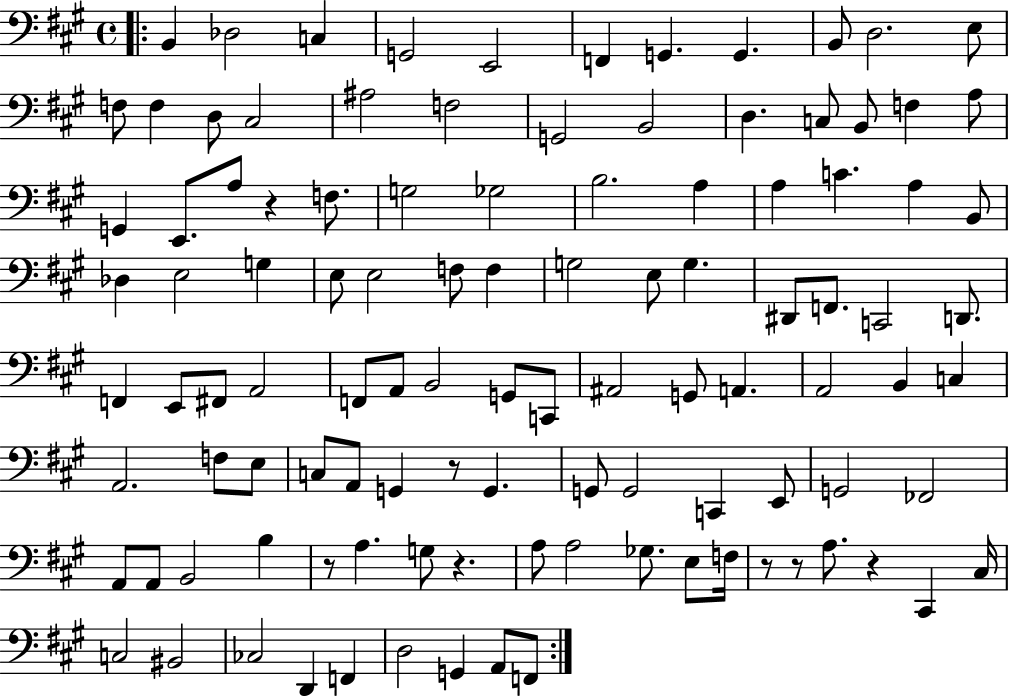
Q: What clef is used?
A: bass